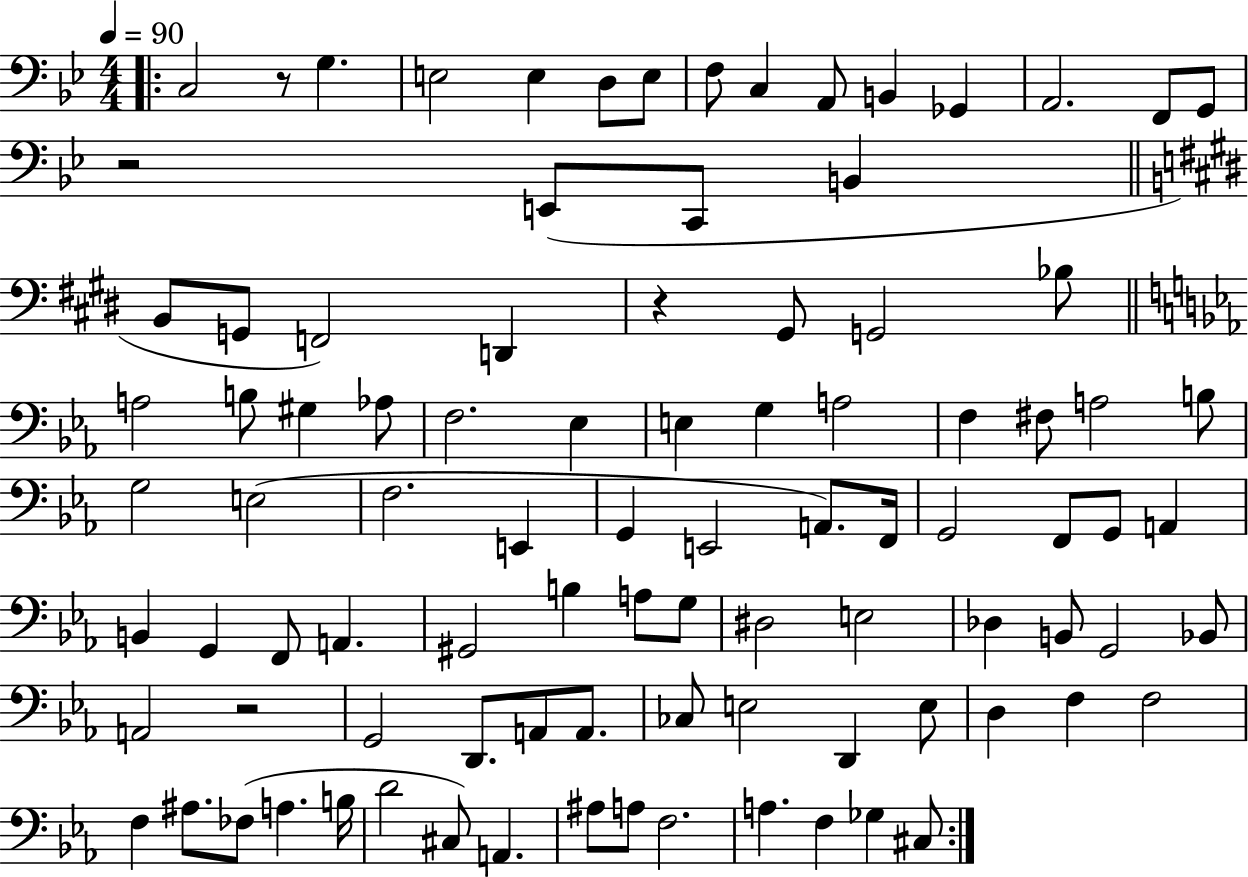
C3/h R/e G3/q. E3/h E3/q D3/e E3/e F3/e C3/q A2/e B2/q Gb2/q A2/h. F2/e G2/e R/h E2/e C2/e B2/q B2/e G2/e F2/h D2/q R/q G#2/e G2/h Bb3/e A3/h B3/e G#3/q Ab3/e F3/h. Eb3/q E3/q G3/q A3/h F3/q F#3/e A3/h B3/e G3/h E3/h F3/h. E2/q G2/q E2/h A2/e. F2/s G2/h F2/e G2/e A2/q B2/q G2/q F2/e A2/q. G#2/h B3/q A3/e G3/e D#3/h E3/h Db3/q B2/e G2/h Bb2/e A2/h R/h G2/h D2/e. A2/e A2/e. Cb3/e E3/h D2/q E3/e D3/q F3/q F3/h F3/q A#3/e. Fb3/e A3/q. B3/s D4/h C#3/e A2/q. A#3/e A3/e F3/h. A3/q. F3/q Gb3/q C#3/e